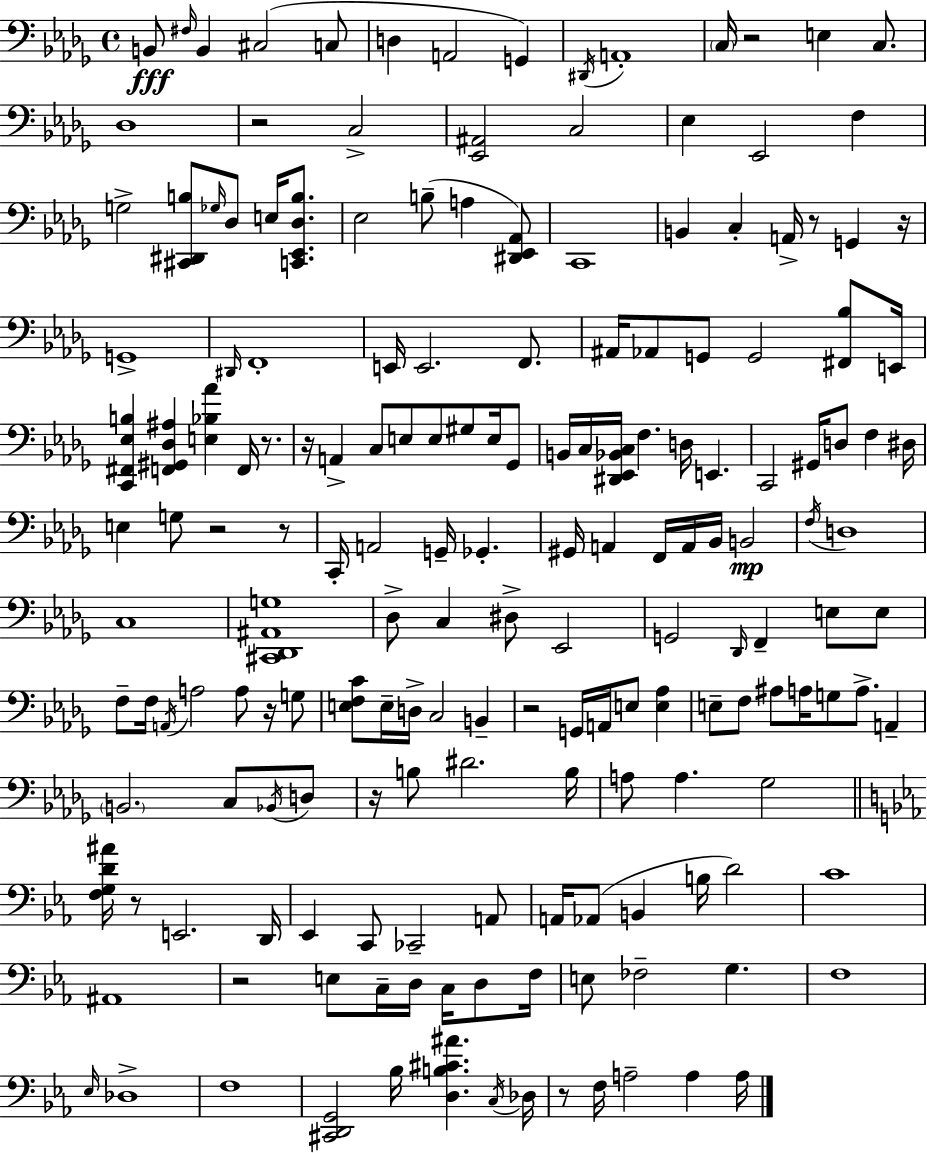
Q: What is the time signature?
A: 4/4